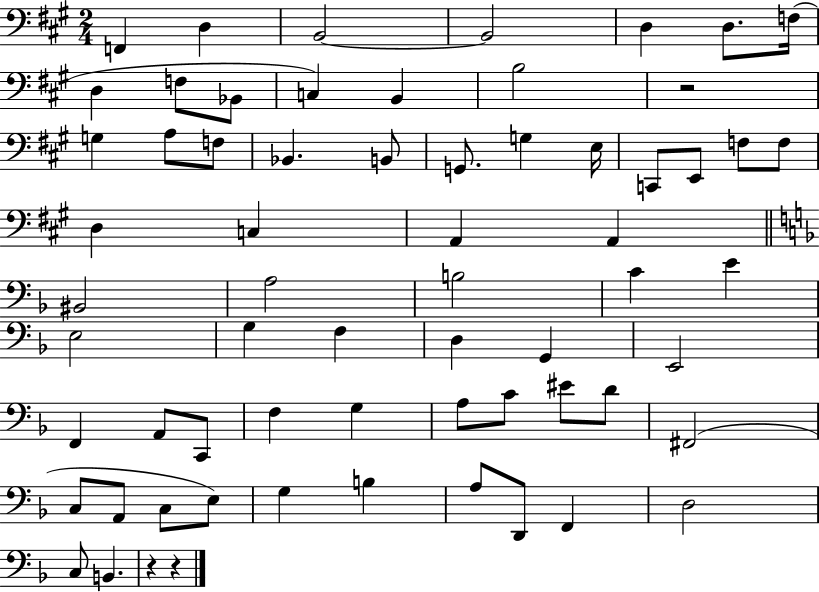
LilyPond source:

{
  \clef bass
  \numericTimeSignature
  \time 2/4
  \key a \major
  f,4 d4 | b,2~ | b,2 | d4 d8. f16( | \break d4 f8 bes,8 | c4) b,4 | b2 | r2 | \break g4 a8 f8 | bes,4. b,8 | g,8. g4 e16 | c,8 e,8 f8 f8 | \break d4 c4 | a,4 a,4 | \bar "||" \break \key f \major bis,2 | a2 | b2 | c'4 e'4 | \break e2 | g4 f4 | d4 g,4 | e,2 | \break f,4 a,8 c,8 | f4 g4 | a8 c'8 eis'8 d'8 | fis,2( | \break c8 a,8 c8 e8) | g4 b4 | a8 d,8 f,4 | d2 | \break c8 b,4. | r4 r4 | \bar "|."
}